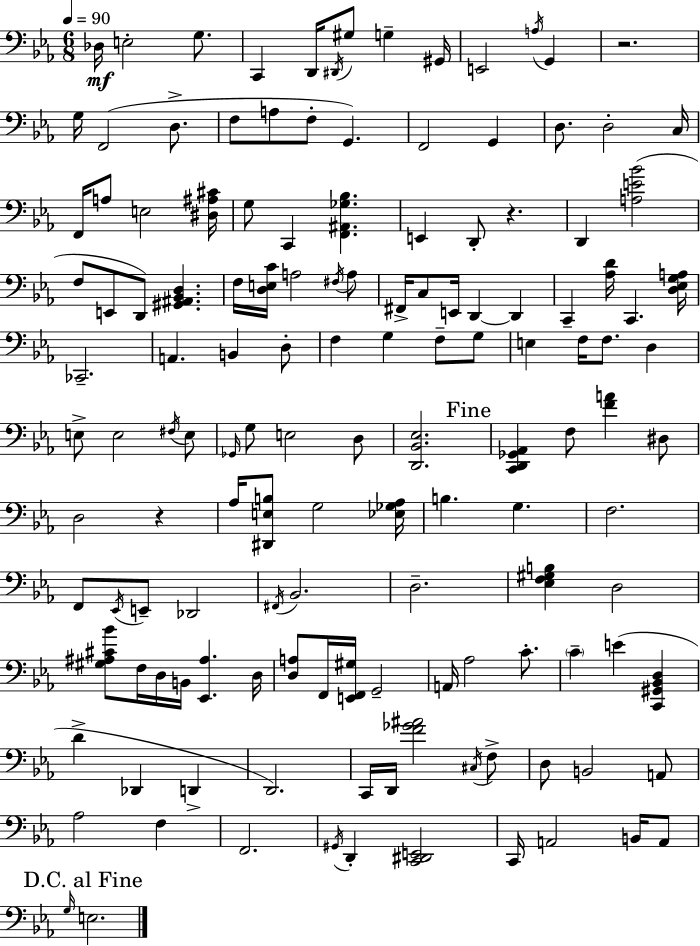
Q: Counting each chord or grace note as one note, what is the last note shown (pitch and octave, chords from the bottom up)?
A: E3